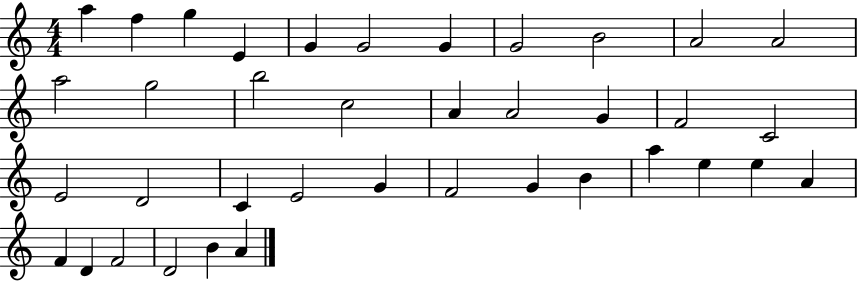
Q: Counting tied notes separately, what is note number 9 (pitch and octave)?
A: B4